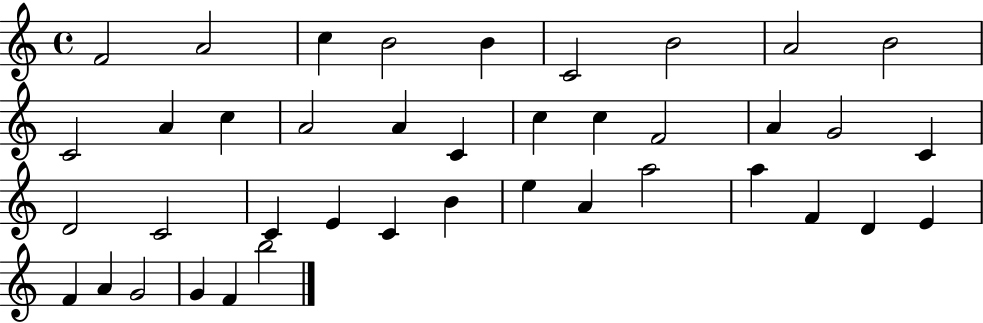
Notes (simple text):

F4/h A4/h C5/q B4/h B4/q C4/h B4/h A4/h B4/h C4/h A4/q C5/q A4/h A4/q C4/q C5/q C5/q F4/h A4/q G4/h C4/q D4/h C4/h C4/q E4/q C4/q B4/q E5/q A4/q A5/h A5/q F4/q D4/q E4/q F4/q A4/q G4/h G4/q F4/q B5/h